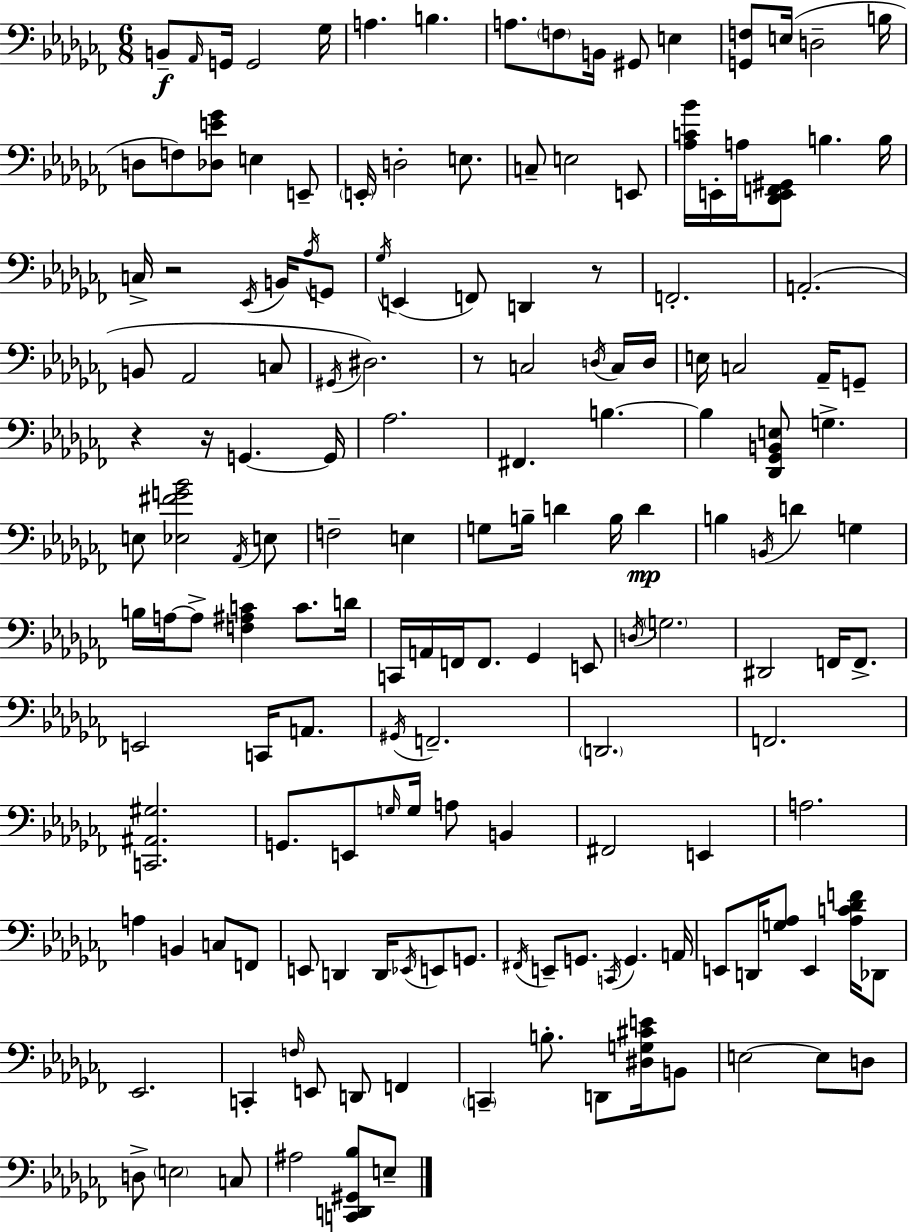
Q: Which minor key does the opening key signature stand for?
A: Ab minor